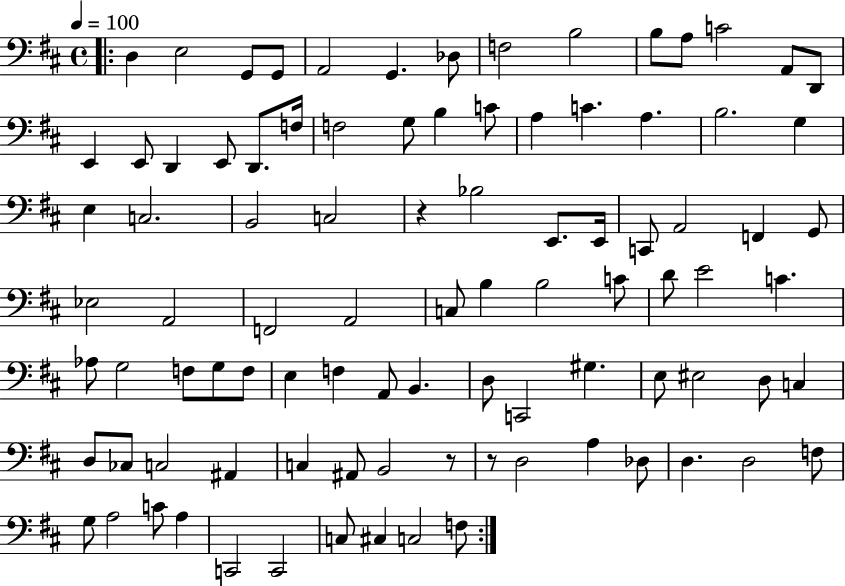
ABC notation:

X:1
T:
M:C
L:1/8
Q:1/4=100
K:D clef=bass
|: D,2 E,4 G,, G,, | A,,4 G,,3 _D, | =F,4 B,4 | B, A, =C4 A,, D,, |
E,,2 E,, D,,2 E,, D,,3/2 =F,/2 | =F,4 G, B,2 =C | A,2 =C3 A,3 | B,6 G,2 |
E,2 =C,6 | B,,4 =C,4 | z2 _B,4 E,,3/2 E,,/2 | =C,, A,,4 =F,,2 G,, |
_E,4 A,,4 | =F,,4 A,,4 | =C, B,2 B,4 =C | D E4 =C3 |
_A, G,4 =F, G, =F, | E,2 =F,2 A,, B,,3 | D, =C,,4 ^G,3 | E, ^E,4 D, =C,2 |
D, _C, =C,4 ^A,,2 | =C,2 ^A,, B,,4 z | z D,4 A,2 _D, | D,3 D,4 =F, |
G, A,4 =C A,2 | =C,,4 =C,,4 | =C, ^C,2 =C,4 =F, :|